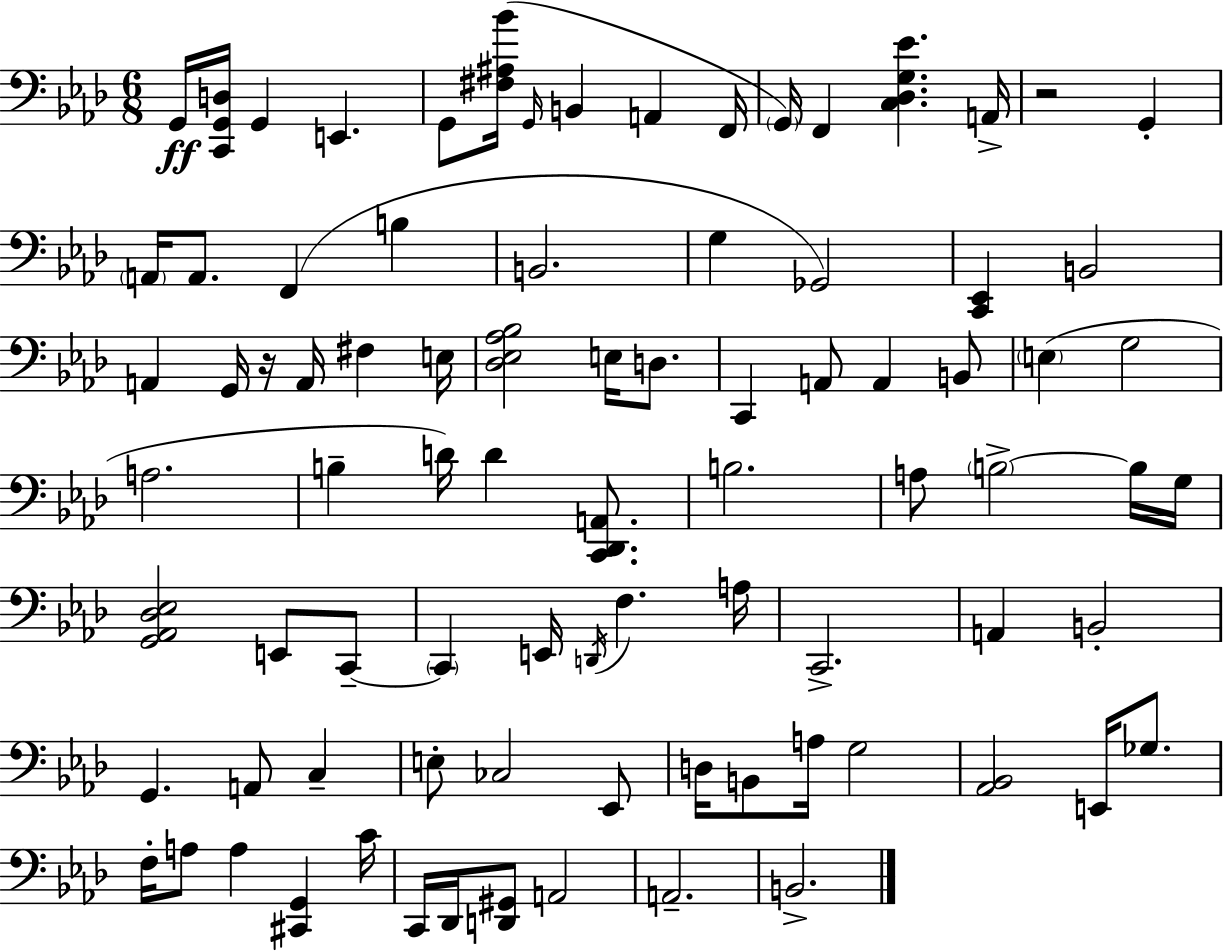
{
  \clef bass
  \numericTimeSignature
  \time 6/8
  \key f \minor
  g,16\ff <c, g, d>16 g,4 e,4. | g,8 <fis ais bes'>16( \grace { g,16 } b,4 a,4 f,16 | \parenthesize g,16) f,4 <c des g ees'>4. a,16-> | r2 g,4-. | \break \parenthesize a,16 a,8. f,4( b4 | b,2. | g4 ges,2) | <c, ees,>4 b,2 | \break a,4 g,16 r16 a,16 fis4 e16 | <des ees aes bes>2 e16 d8. | c,4 a,8 a,4 b,8 | \parenthesize e4( g2 | \break a2. | b4-- d'16) d'4 <c, des, a,>8. | b2. | a8 \parenthesize b2->~ b16 g16 | \break <g, aes, des ees>2 e,8 c,8--~ | \parenthesize c,4 e,16 \acciaccatura { d,16 } f4. a16 | c,2.-> | a,4 b,2-. | \break g,4. a,8 c4-- | e8-. ces2 ees,8 | d16 b,8 a16 g2 | <aes, bes,>2 e,16 ges8. | \break f16-. a8 a4 <cis, g,>4 c'16 | c,16 des,16 <d, gis,>8 a,2 | a,2.-- | b,2.-> | \break \bar "|."
}